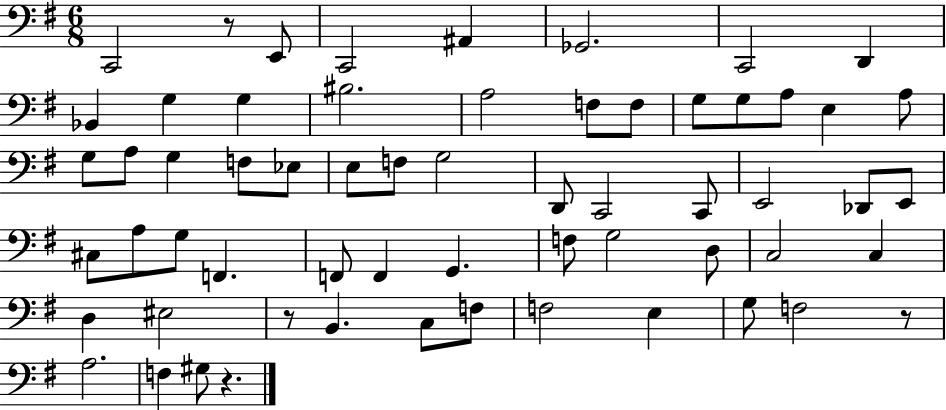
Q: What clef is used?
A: bass